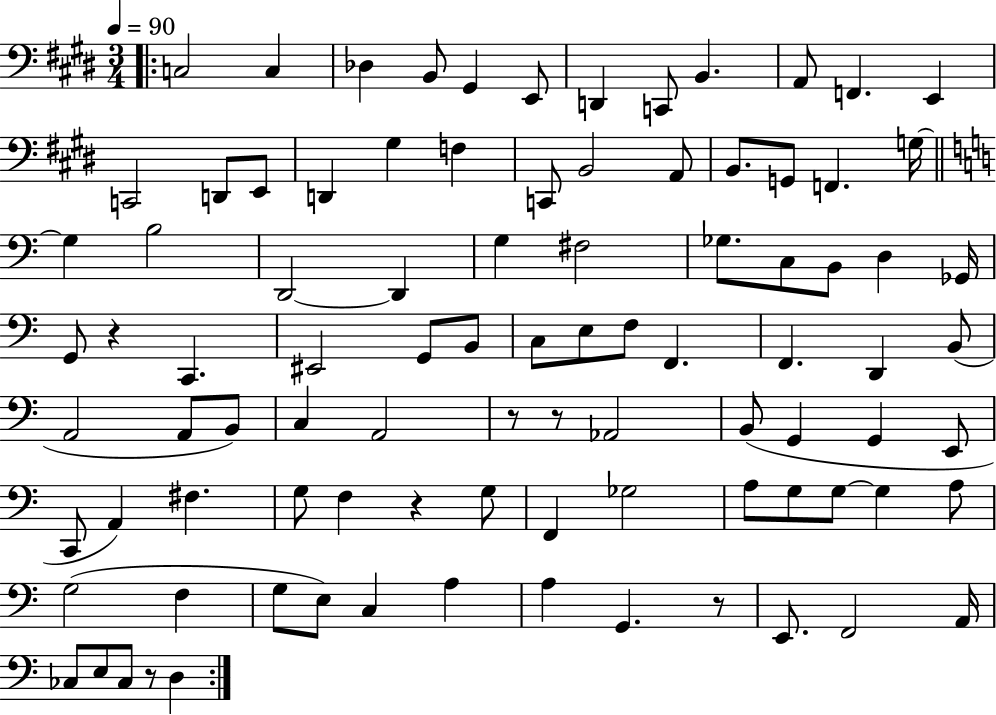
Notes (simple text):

C3/h C3/q Db3/q B2/e G#2/q E2/e D2/q C2/e B2/q. A2/e F2/q. E2/q C2/h D2/e E2/e D2/q G#3/q F3/q C2/e B2/h A2/e B2/e. G2/e F2/q. G3/s G3/q B3/h D2/h D2/q G3/q F#3/h Gb3/e. C3/e B2/e D3/q Gb2/s G2/e R/q C2/q. E#2/h G2/e B2/e C3/e E3/e F3/e F2/q. F2/q. D2/q B2/e A2/h A2/e B2/e C3/q A2/h R/e R/e Ab2/h B2/e G2/q G2/q E2/e C2/e A2/q F#3/q. G3/e F3/q R/q G3/e F2/q Gb3/h A3/e G3/e G3/e G3/q A3/e G3/h F3/q G3/e E3/e C3/q A3/q A3/q G2/q. R/e E2/e. F2/h A2/s Cb3/e E3/e Cb3/e R/e D3/q